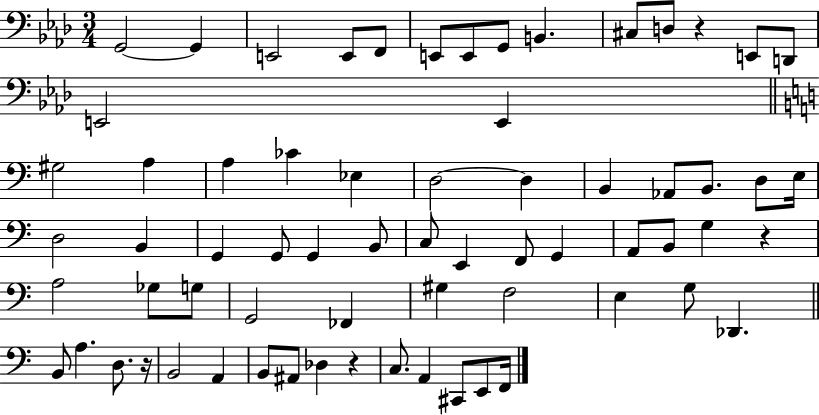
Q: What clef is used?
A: bass